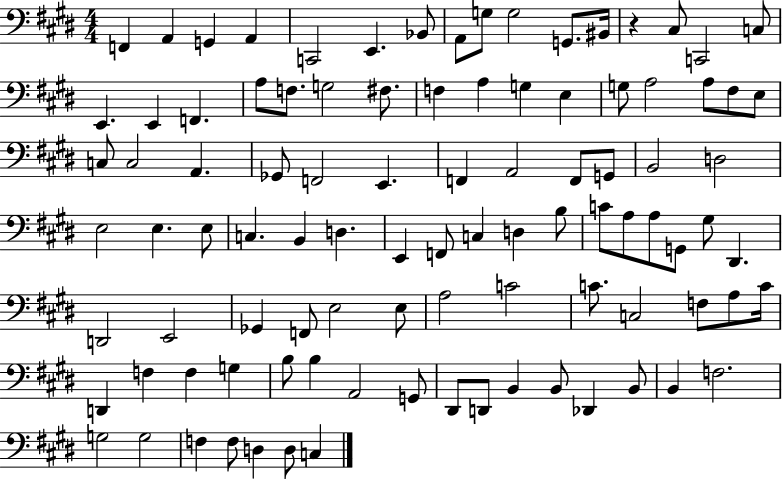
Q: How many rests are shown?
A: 1